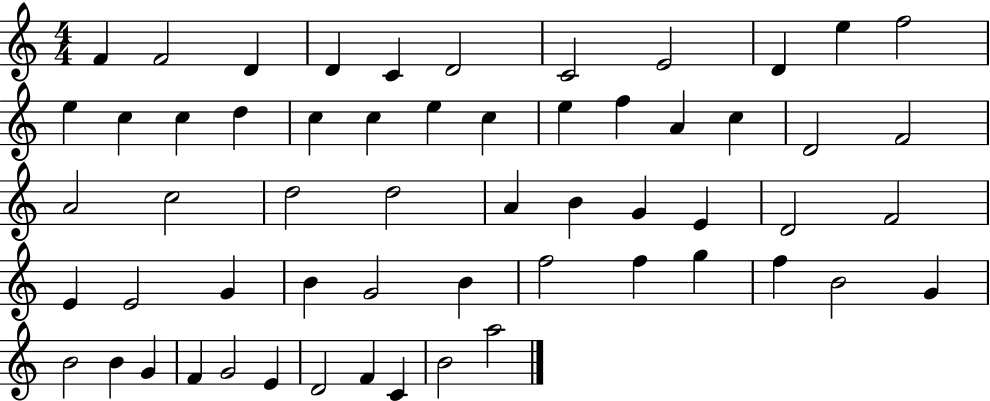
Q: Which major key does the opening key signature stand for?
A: C major